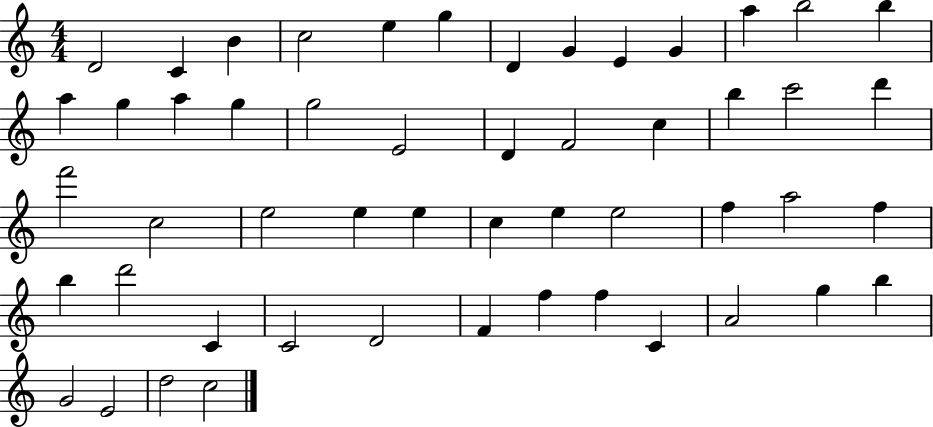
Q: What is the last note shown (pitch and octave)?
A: C5